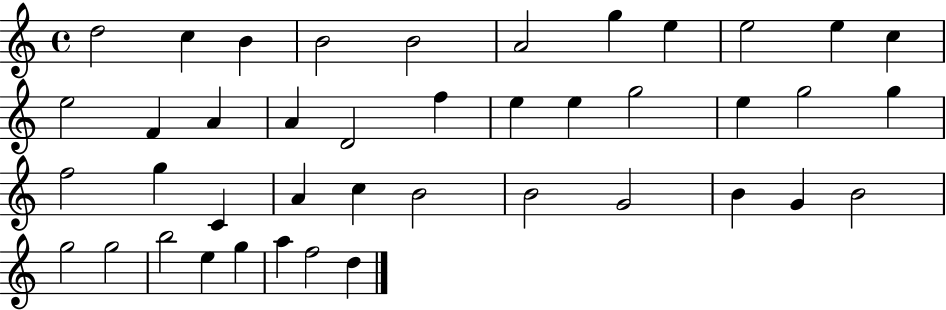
{
  \clef treble
  \time 4/4
  \defaultTimeSignature
  \key c \major
  d''2 c''4 b'4 | b'2 b'2 | a'2 g''4 e''4 | e''2 e''4 c''4 | \break e''2 f'4 a'4 | a'4 d'2 f''4 | e''4 e''4 g''2 | e''4 g''2 g''4 | \break f''2 g''4 c'4 | a'4 c''4 b'2 | b'2 g'2 | b'4 g'4 b'2 | \break g''2 g''2 | b''2 e''4 g''4 | a''4 f''2 d''4 | \bar "|."
}